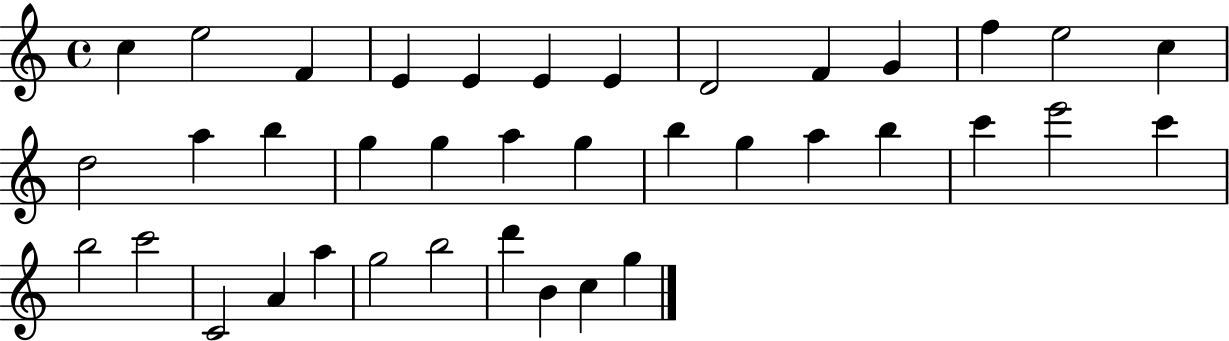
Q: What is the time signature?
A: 4/4